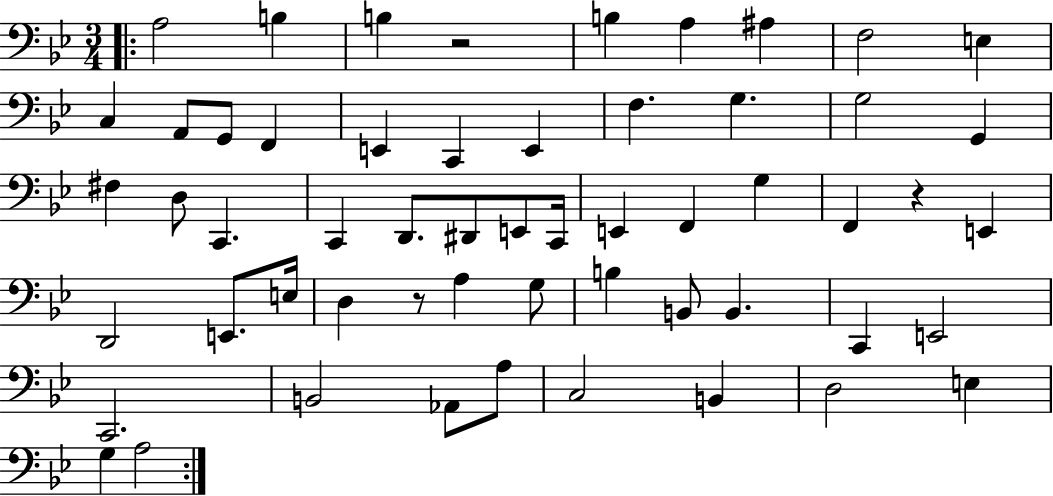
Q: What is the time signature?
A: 3/4